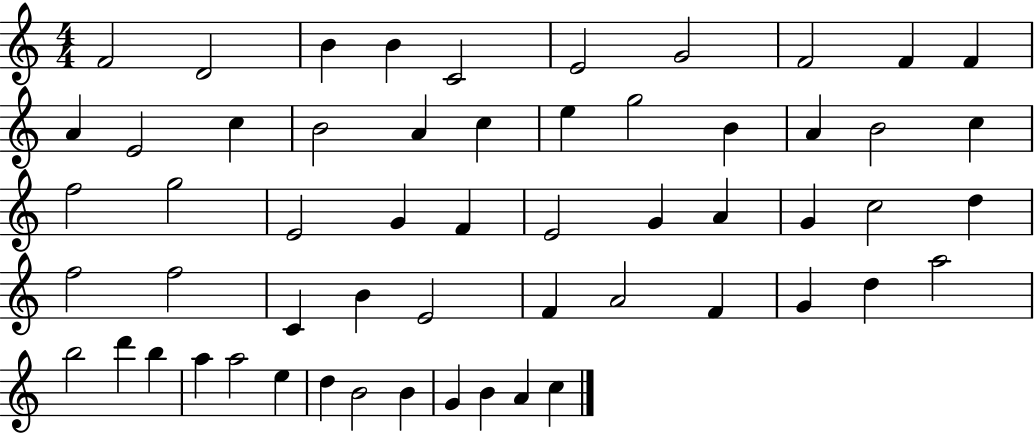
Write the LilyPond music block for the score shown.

{
  \clef treble
  \numericTimeSignature
  \time 4/4
  \key c \major
  f'2 d'2 | b'4 b'4 c'2 | e'2 g'2 | f'2 f'4 f'4 | \break a'4 e'2 c''4 | b'2 a'4 c''4 | e''4 g''2 b'4 | a'4 b'2 c''4 | \break f''2 g''2 | e'2 g'4 f'4 | e'2 g'4 a'4 | g'4 c''2 d''4 | \break f''2 f''2 | c'4 b'4 e'2 | f'4 a'2 f'4 | g'4 d''4 a''2 | \break b''2 d'''4 b''4 | a''4 a''2 e''4 | d''4 b'2 b'4 | g'4 b'4 a'4 c''4 | \break \bar "|."
}